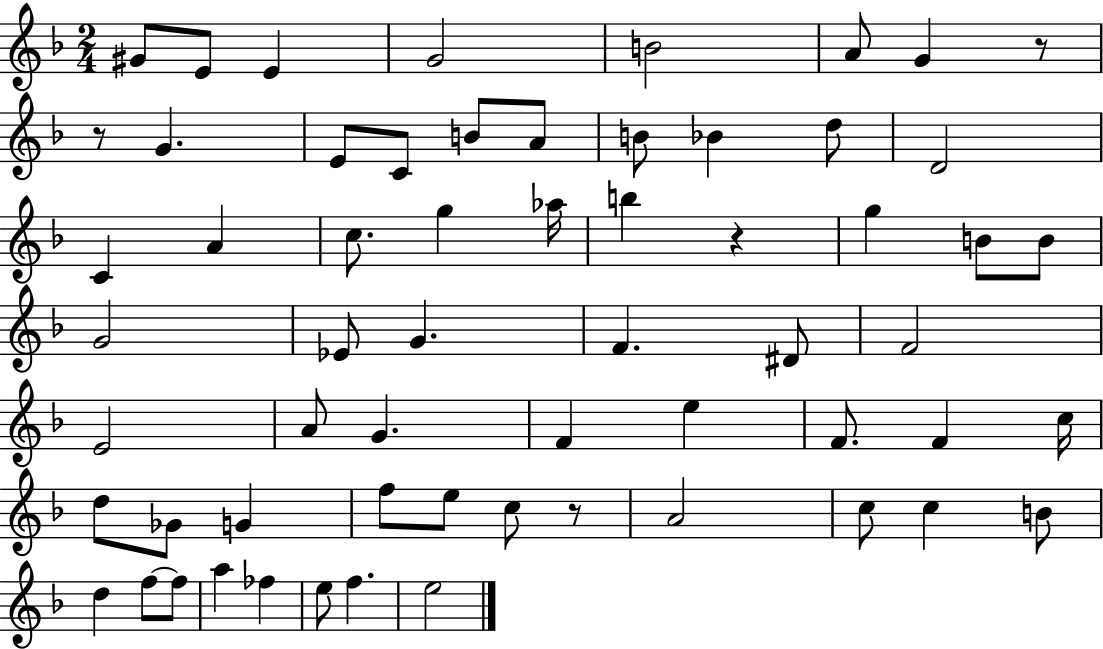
X:1
T:
M:2/4
L:1/8
K:F
^G E E2 | G4 | =B4 | A G2 z |
z G3 | E C =B A | =B _B2 d | D4 |
C2 A2 | c3/2 g2 _a/2 | =b2 z2 | g2 =B =B |
G4 | _E G3 | F3 ^D | F4 |
E4 | A G3 | F2 e2 | F3/2 F2 c/2 |
d _G =G2 | f e c z | A4 | c c2 =B |
d2 f- f | a2 _f2 | e f3 | e4 |]